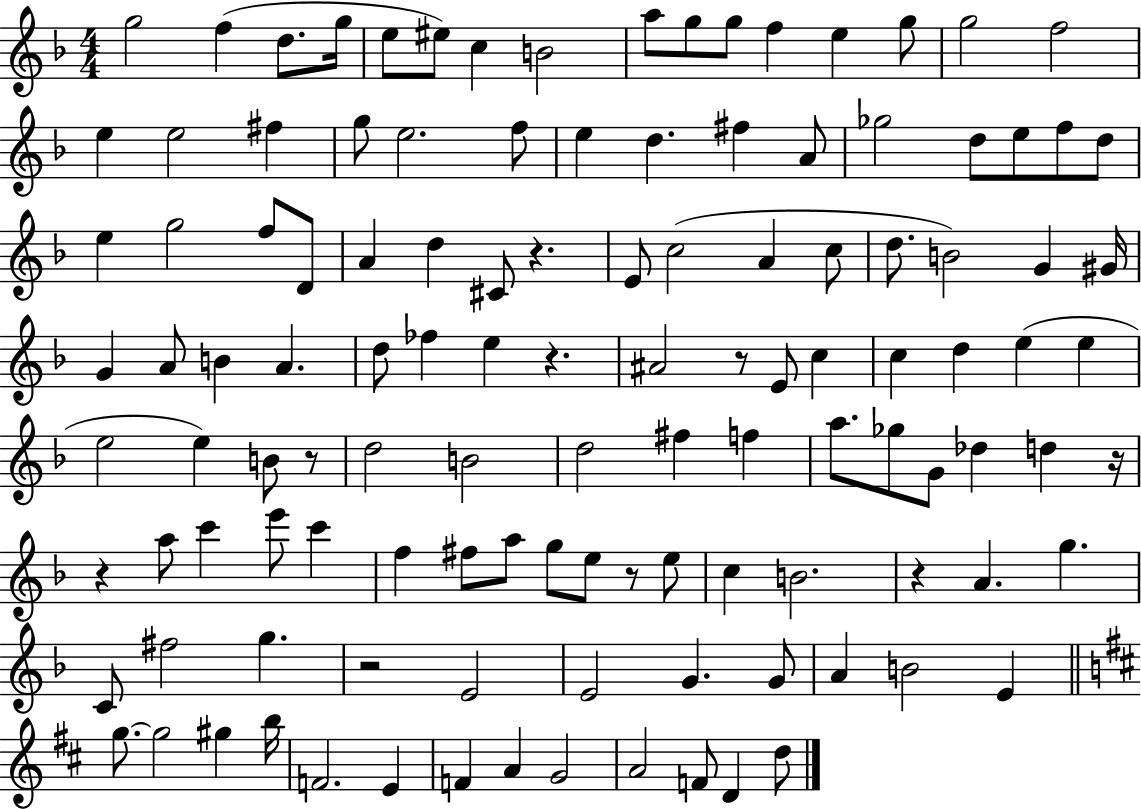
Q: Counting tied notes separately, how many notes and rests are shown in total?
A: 119